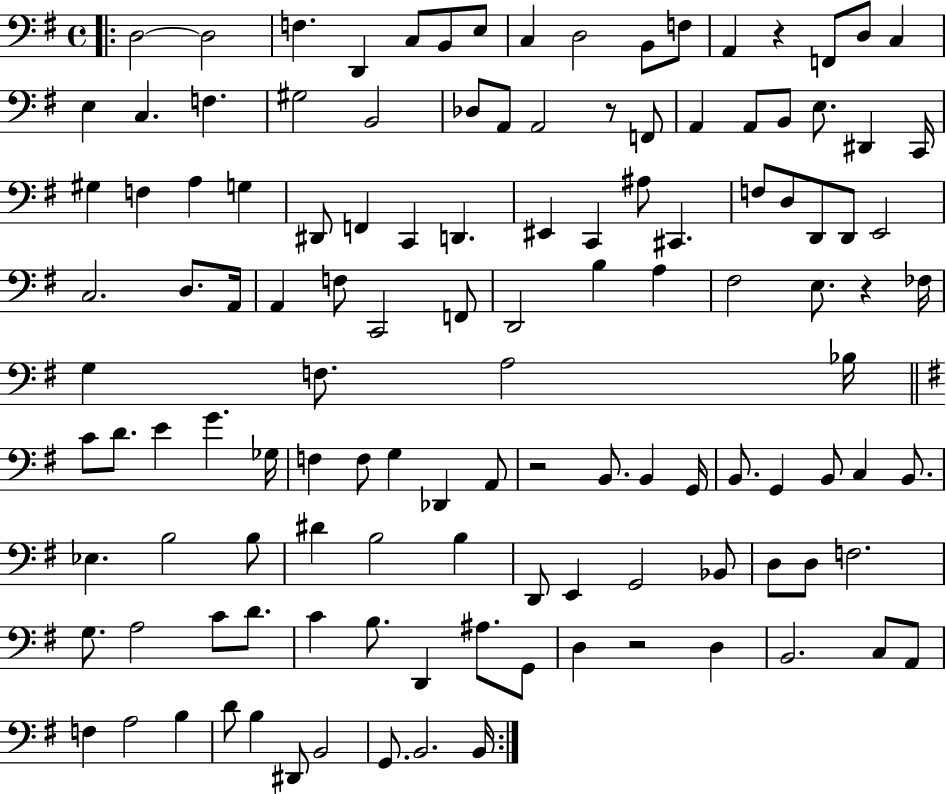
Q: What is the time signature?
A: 4/4